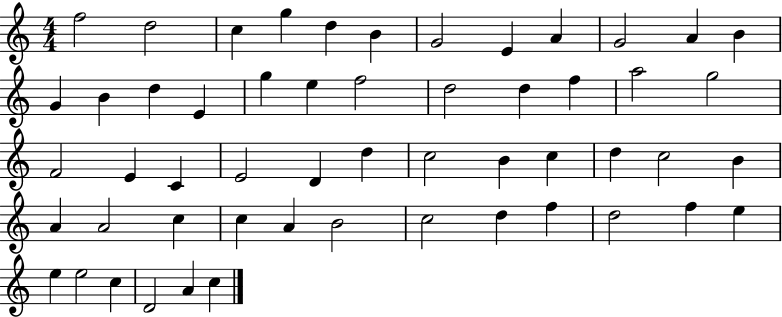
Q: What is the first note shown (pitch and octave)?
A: F5